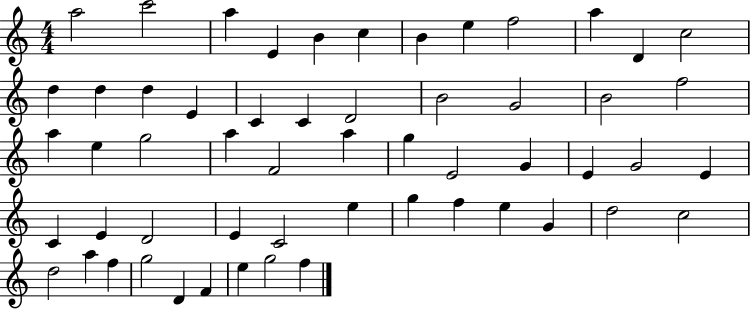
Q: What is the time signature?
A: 4/4